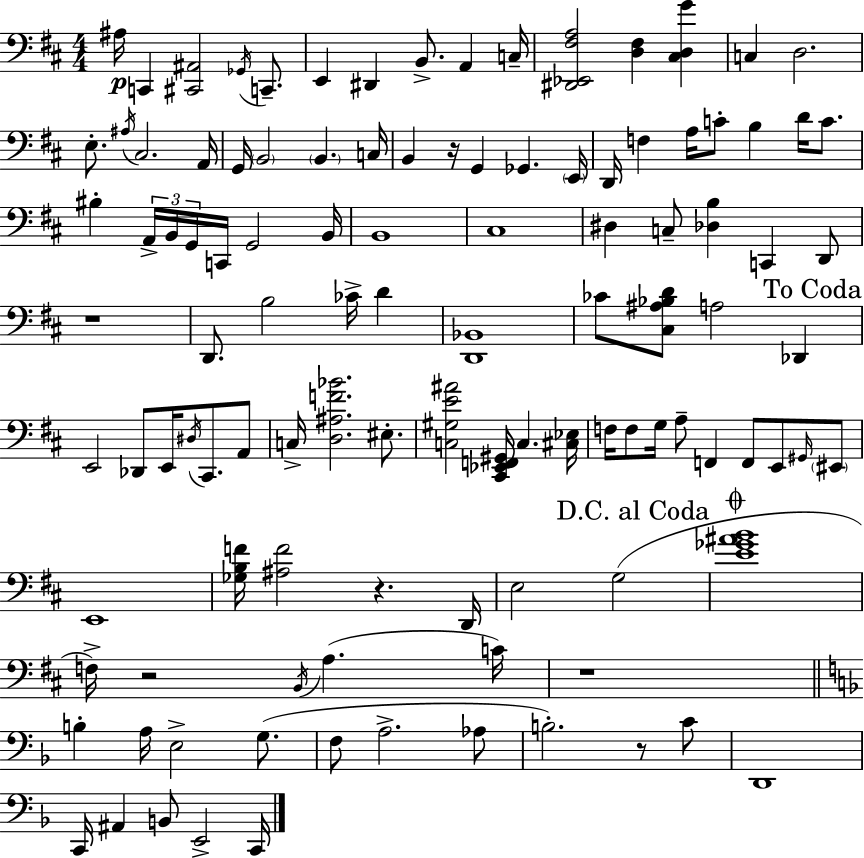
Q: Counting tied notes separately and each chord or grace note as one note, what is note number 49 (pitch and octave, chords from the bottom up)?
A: D2